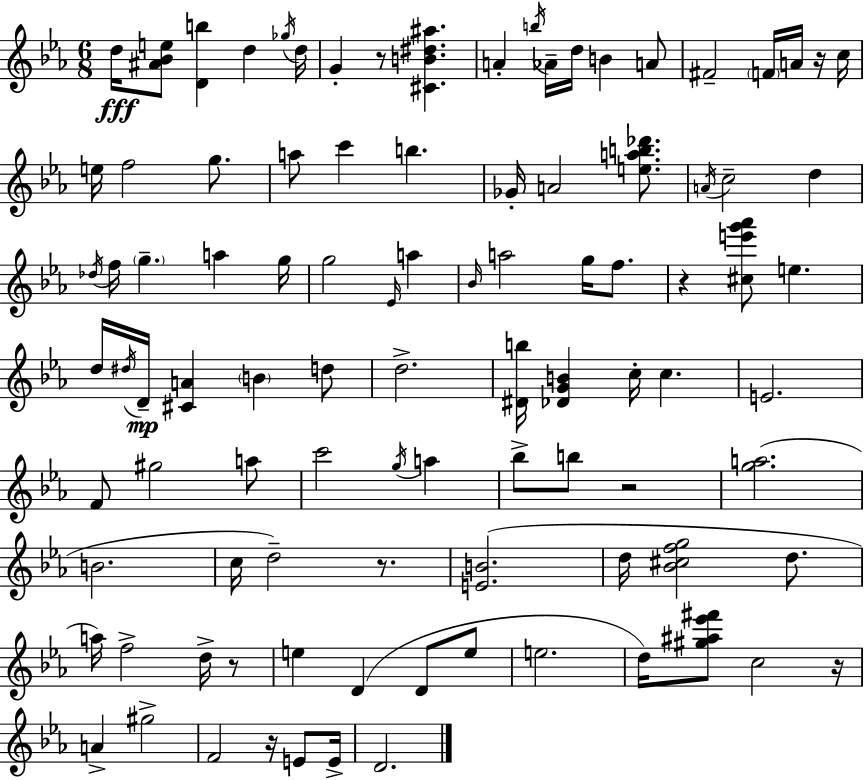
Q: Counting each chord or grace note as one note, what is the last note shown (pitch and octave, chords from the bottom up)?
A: D4